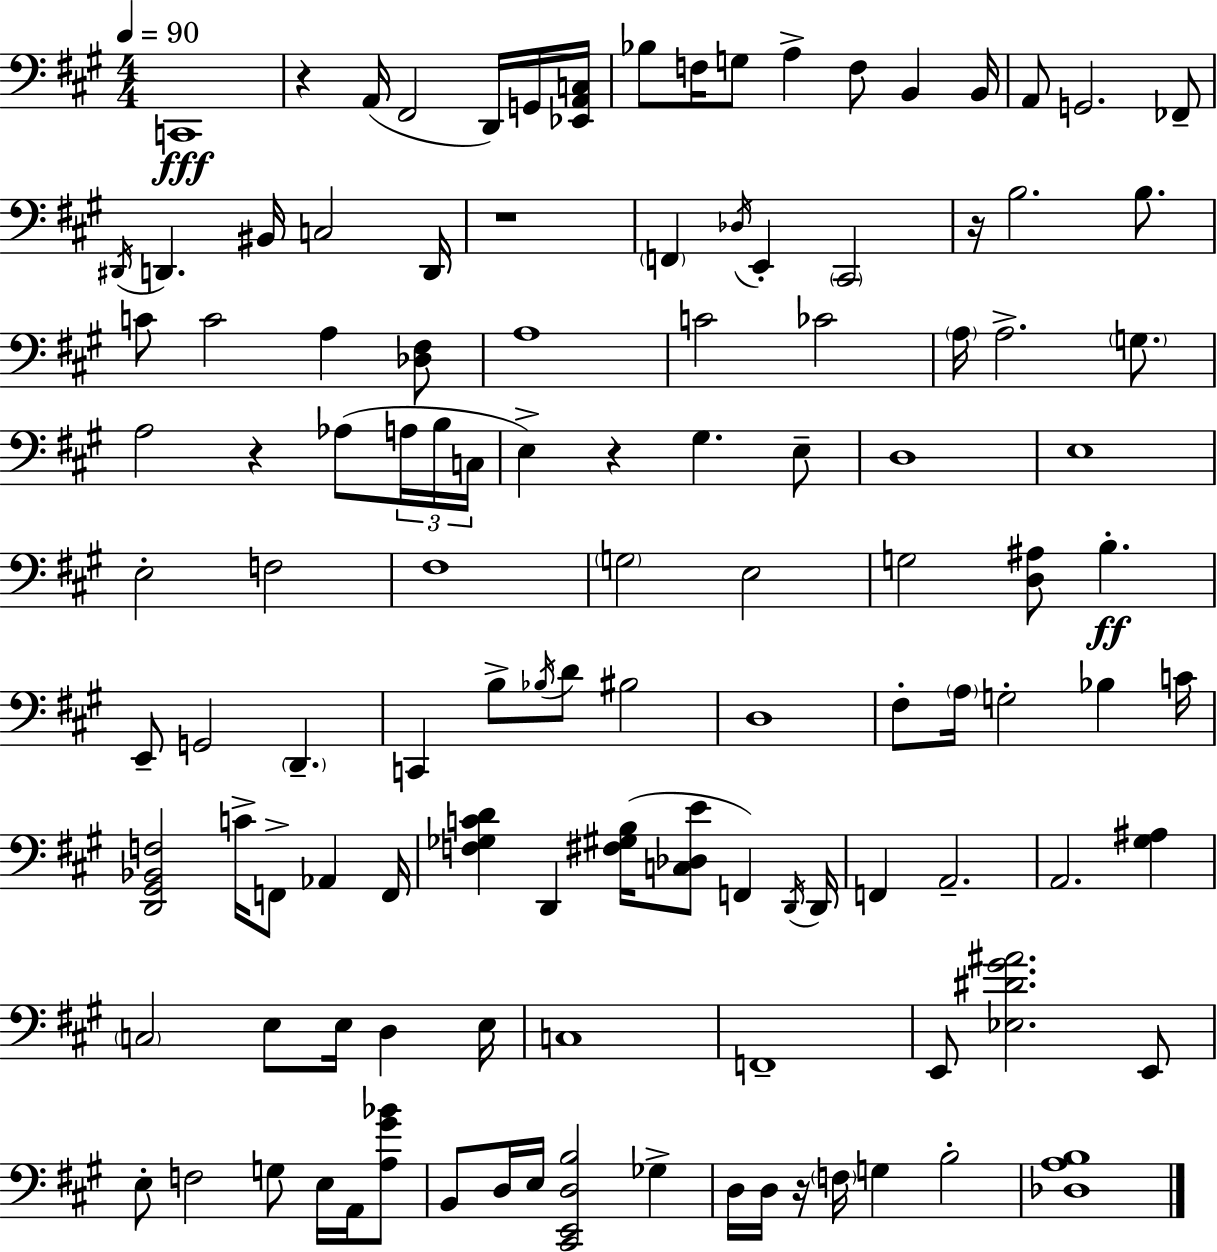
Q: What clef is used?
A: bass